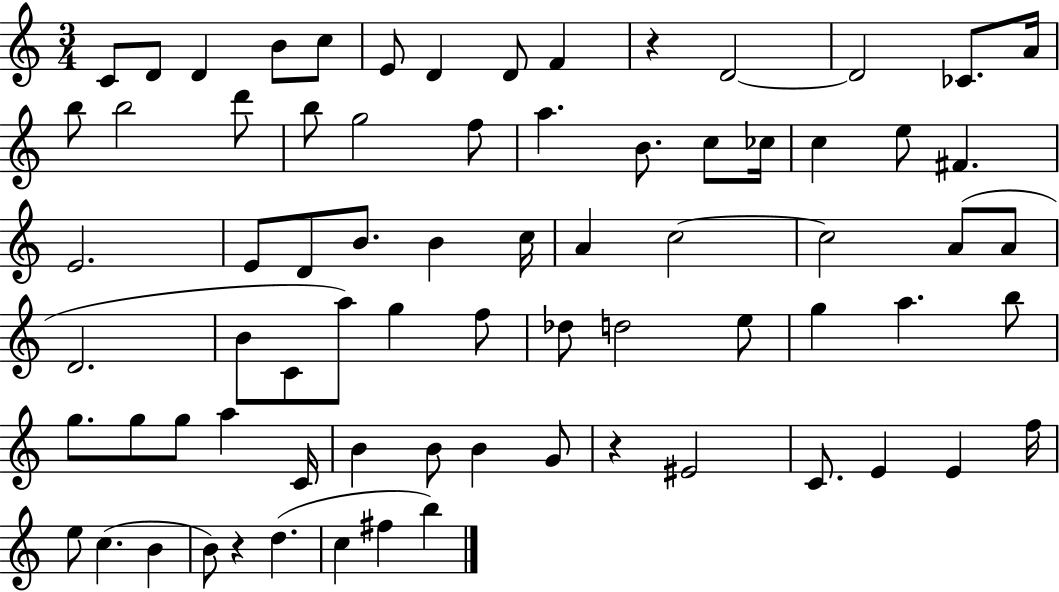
X:1
T:
M:3/4
L:1/8
K:C
C D D2 B c | E D2 D F2 | z2 D4- | D4 _C3/2 A/2 |
b b4 d' | b g4 f | a3 B3/2 c _c/2 | c2 e ^F3 |
E6 | E D B3/2 B2 c/2 | A2 c4- | c4 (A A |
D6 | B C a) g2 f | _d =d4 e | g2 a3 b |
g3/2 g g a2 C/2 | B2 B B2 G | z2 ^E4 | C3/2 E2 E2 f/2 |
e (c3 B2 | B) z2 (d3 | c2 ^f2 b2) |]